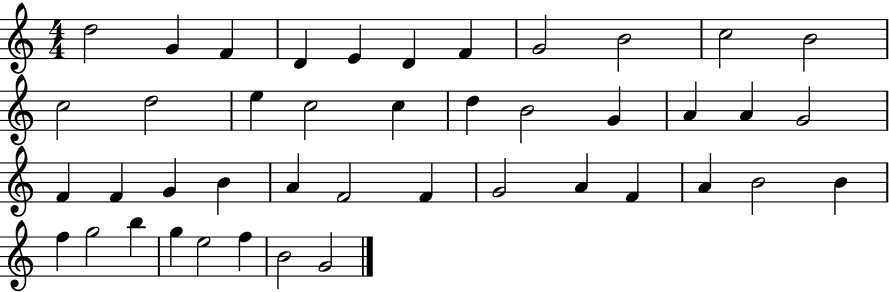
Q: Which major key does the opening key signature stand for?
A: C major